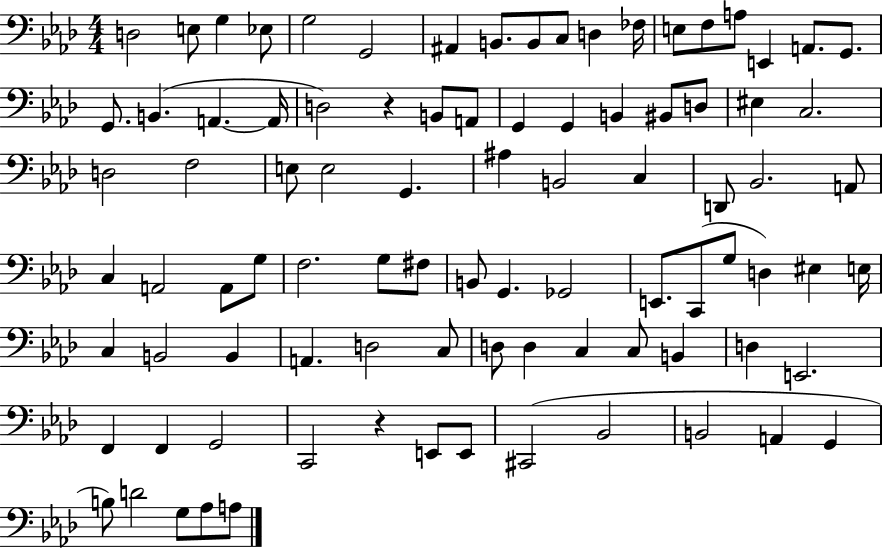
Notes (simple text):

D3/h E3/e G3/q Eb3/e G3/h G2/h A#2/q B2/e. B2/e C3/e D3/q Fb3/s E3/e F3/e A3/e E2/q A2/e. G2/e. G2/e. B2/q. A2/q. A2/s D3/h R/q B2/e A2/e G2/q G2/q B2/q B#2/e D3/e E#3/q C3/h. D3/h F3/h E3/e E3/h G2/q. A#3/q B2/h C3/q D2/e Bb2/h. A2/e C3/q A2/h A2/e G3/e F3/h. G3/e F#3/e B2/e G2/q. Gb2/h E2/e. C2/e G3/e D3/q E#3/q E3/s C3/q B2/h B2/q A2/q. D3/h C3/e D3/e D3/q C3/q C3/e B2/q D3/q E2/h. F2/q F2/q G2/h C2/h R/q E2/e E2/e C#2/h Bb2/h B2/h A2/q G2/q B3/e D4/h G3/e Ab3/e A3/e